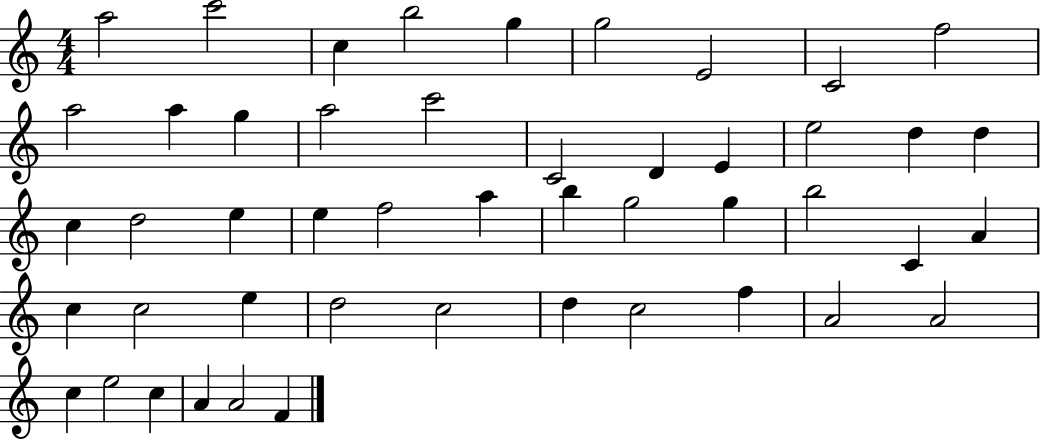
A5/h C6/h C5/q B5/h G5/q G5/h E4/h C4/h F5/h A5/h A5/q G5/q A5/h C6/h C4/h D4/q E4/q E5/h D5/q D5/q C5/q D5/h E5/q E5/q F5/h A5/q B5/q G5/h G5/q B5/h C4/q A4/q C5/q C5/h E5/q D5/h C5/h D5/q C5/h F5/q A4/h A4/h C5/q E5/h C5/q A4/q A4/h F4/q